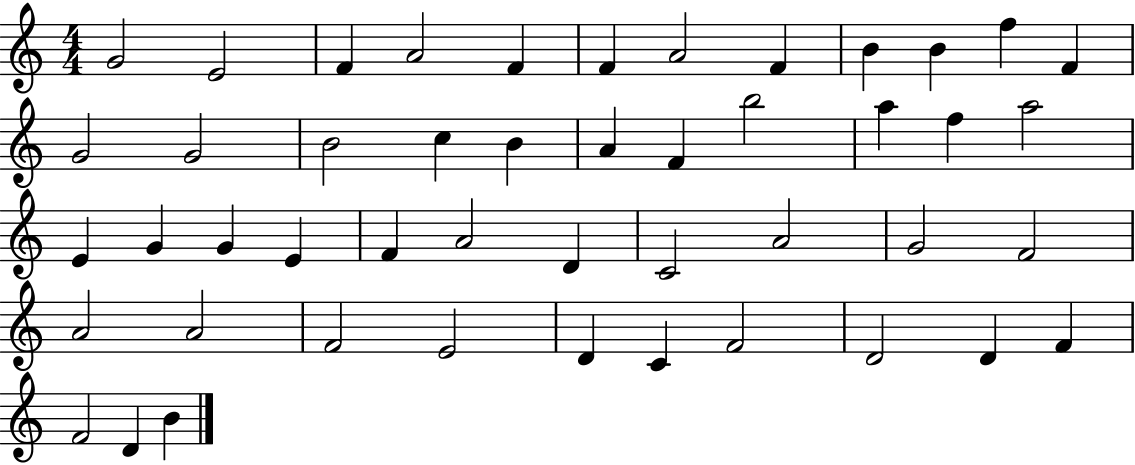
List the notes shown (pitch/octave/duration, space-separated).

G4/h E4/h F4/q A4/h F4/q F4/q A4/h F4/q B4/q B4/q F5/q F4/q G4/h G4/h B4/h C5/q B4/q A4/q F4/q B5/h A5/q F5/q A5/h E4/q G4/q G4/q E4/q F4/q A4/h D4/q C4/h A4/h G4/h F4/h A4/h A4/h F4/h E4/h D4/q C4/q F4/h D4/h D4/q F4/q F4/h D4/q B4/q